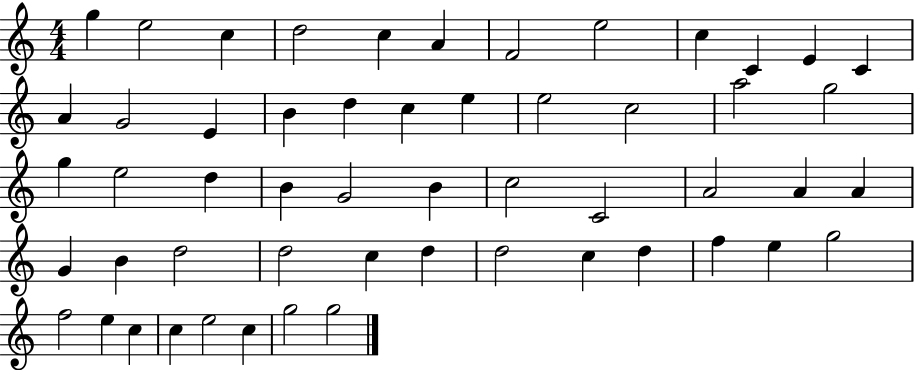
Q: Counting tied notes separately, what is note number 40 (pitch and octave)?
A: D5